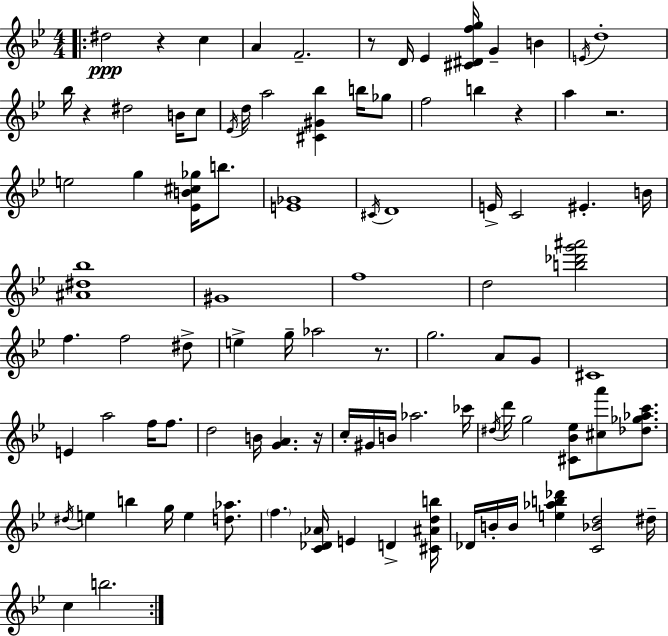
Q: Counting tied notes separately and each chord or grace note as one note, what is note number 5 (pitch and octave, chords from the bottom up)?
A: D4